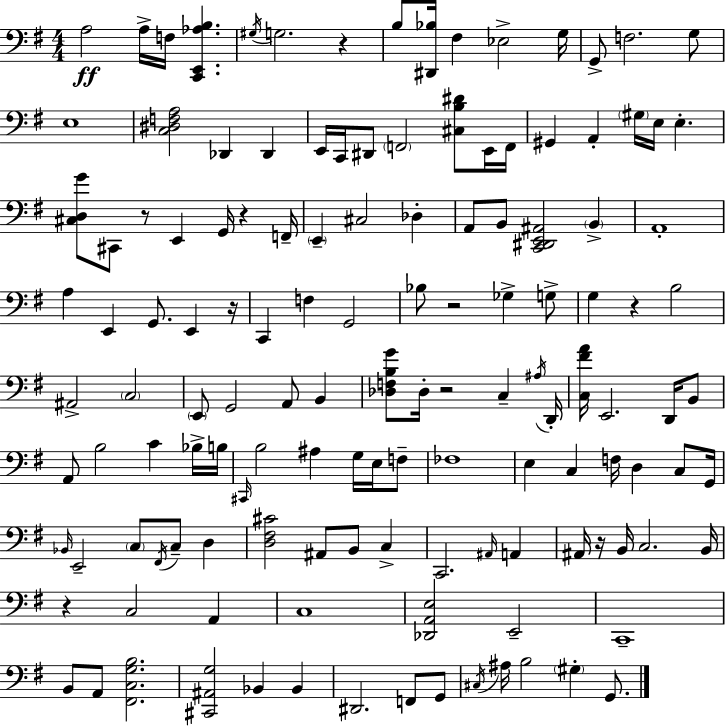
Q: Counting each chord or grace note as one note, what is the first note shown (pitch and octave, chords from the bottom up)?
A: A3